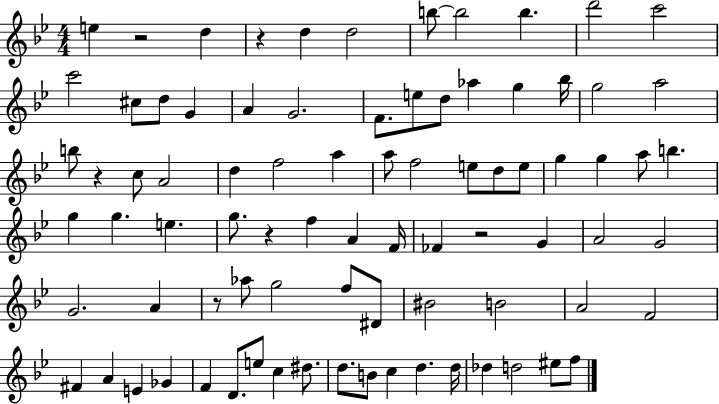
X:1
T:
M:4/4
L:1/8
K:Bb
=e2 z4 d2 | z2 d2 d4 | =b- =b4 =b3 | d'4 c'4 |
c'4 ^c d G2 | A2 G6 | F3/2 =e d _a2 g2 b/2 | g4 a4 |
=b z2 c A4 | d2 f4 a2 | a f4 =e d =e | g2 g2 a =b3 |
g2 g3 =e3 | g3/2 z2 f2 A2 F/2 | _F2 z4 G2 | A4 G4 |
G6 A2 | z _a g4 f ^D | ^B4 =B4 | A4 F4 |
^F2 A2 =E2 _G2 | F2 D3/2 =e c2 ^d3/2 | d3/2 =B c2 d3 d/2 | _d2 =d4 ^e f |]